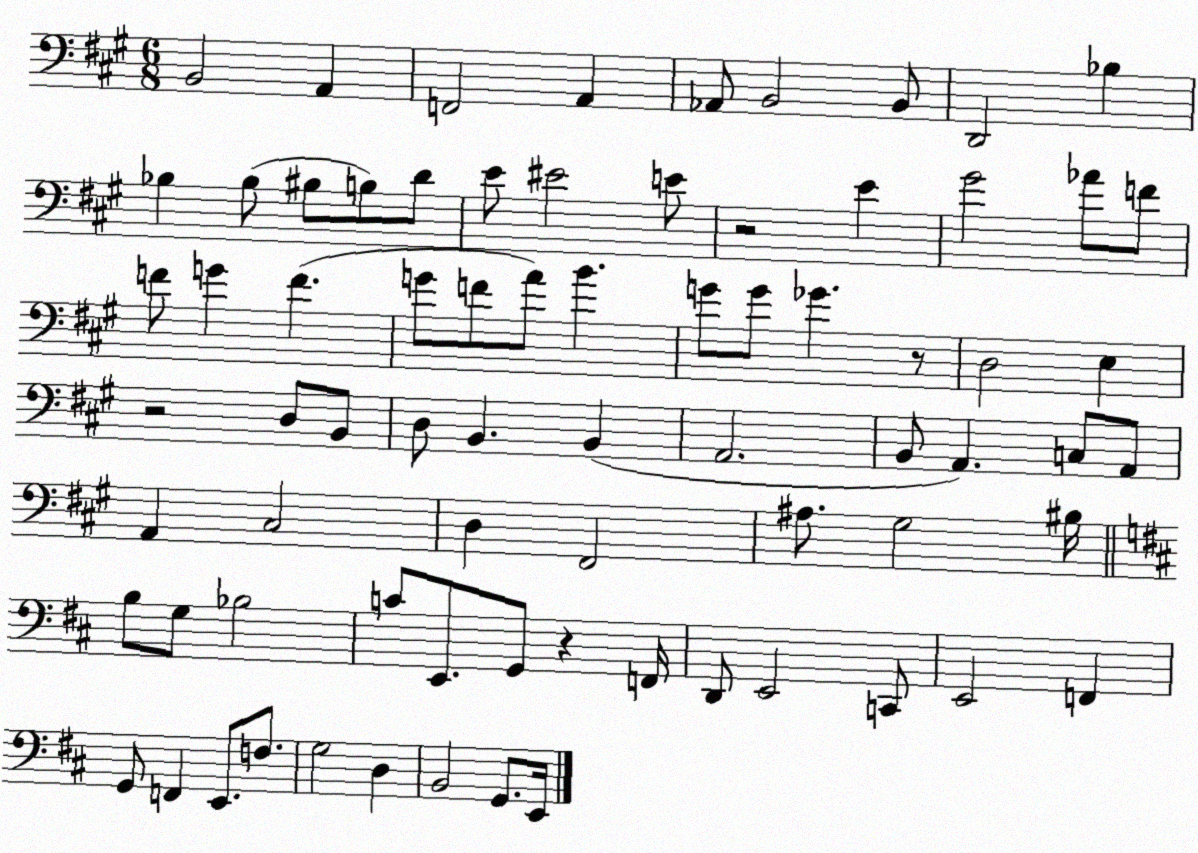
X:1
T:
M:6/8
L:1/8
K:A clef=bass
B,,4 A,,2 | =F,,4 A,,2 | _A,, B,,4 B,, | D,,4 _B,2 |
_B,2 (_B, ^B, =B,) D | E ^E4 =E | z4 E2 | G4 _A =F |
=F =G2 (=F3 | =G =F A) B3 | =G =G _G3 z | D,4 E,2 |
z4 D, B,, | D, B,,3 (B,,2 | A,,6 | B,, A,,3) =C, A,, |
A,,2 C,4 | D,2 F,,4 | ^A,3/2 G,4 ^B,/2 ||
K:D clef=bass
B, G, _B,4 | =C E,,3/2 G,, z2 =F,,/2 | D,, E,,4 =C,, | E,,4 =F,,2 |
G,, =F,,2 E,,3/2 =F,3/2 | G,4 D,2 | B,,4 G,,3/2 E,,/2 |]